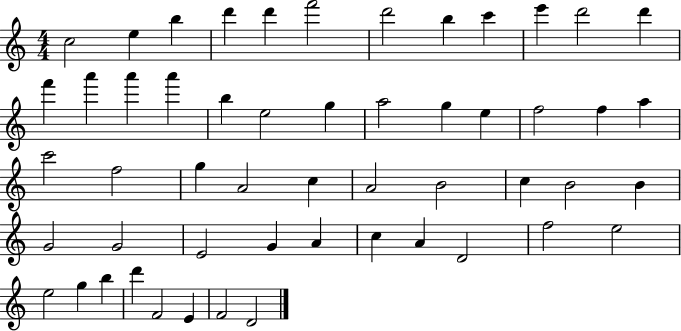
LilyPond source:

{
  \clef treble
  \numericTimeSignature
  \time 4/4
  \key c \major
  c''2 e''4 b''4 | d'''4 d'''4 f'''2 | d'''2 b''4 c'''4 | e'''4 d'''2 d'''4 | \break f'''4 a'''4 a'''4 a'''4 | b''4 e''2 g''4 | a''2 g''4 e''4 | f''2 f''4 a''4 | \break c'''2 f''2 | g''4 a'2 c''4 | a'2 b'2 | c''4 b'2 b'4 | \break g'2 g'2 | e'2 g'4 a'4 | c''4 a'4 d'2 | f''2 e''2 | \break e''2 g''4 b''4 | d'''4 f'2 e'4 | f'2 d'2 | \bar "|."
}